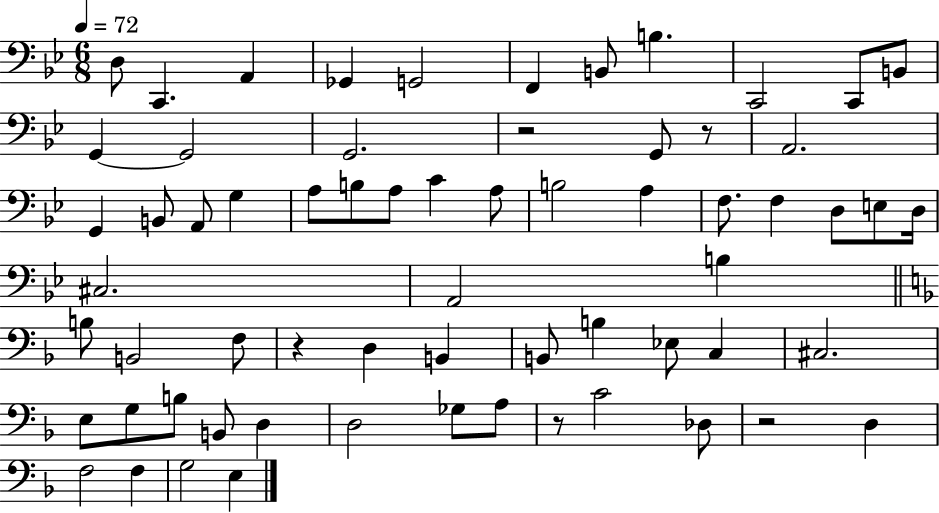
{
  \clef bass
  \numericTimeSignature
  \time 6/8
  \key bes \major
  \tempo 4 = 72
  d8 c,4. a,4 | ges,4 g,2 | f,4 b,8 b4. | c,2 c,8 b,8 | \break g,4~ g,2 | g,2. | r2 g,8 r8 | a,2. | \break g,4 b,8 a,8 g4 | a8 b8 a8 c'4 a8 | b2 a4 | f8. f4 d8 e8 d16 | \break cis2. | a,2 b4 | \bar "||" \break \key d \minor b8 b,2 f8 | r4 d4 b,4 | b,8 b4 ees8 c4 | cis2. | \break e8 g8 b8 b,8 d4 | d2 ges8 a8 | r8 c'2 des8 | r2 d4 | \break f2 f4 | g2 e4 | \bar "|."
}